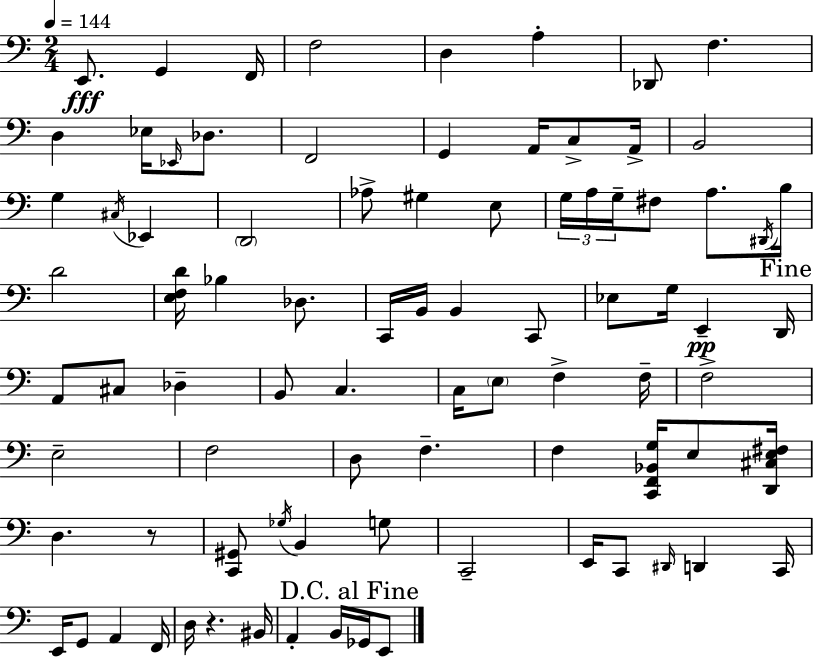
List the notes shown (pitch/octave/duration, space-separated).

E2/e. G2/q F2/s F3/h D3/q A3/q Db2/e F3/q. D3/q Eb3/s {Eb2/s} Db3/e. F2/h G2/q A2/s C3/e A2/s B2/h G3/q {C#3/s} Eb2/q D2/h Ab3/e G#3/q E3/e 3(G3/s A3/s G3/s) F#3/e A3/e. {D#2/s} B3/s D4/h [E3,F3,D4]/s Bb3/q Db3/e. C2/s B2/s B2/q C2/e Eb3/e G3/s E2/q D2/s A2/e C#3/e Db3/q B2/e C3/q. C3/s E3/e F3/q F3/s F3/h E3/h F3/h D3/e F3/q. F3/q [C2,F2,Bb2,G3]/s E3/e [D2,C#3,E3,F#3]/s D3/q. R/e [C2,G#2]/e {Gb3/s} B2/q G3/e C2/h E2/s C2/e {D#2/s} D2/q C2/s E2/s G2/e A2/q F2/s D3/s R/q. B#2/s A2/q B2/s Gb2/s E2/e